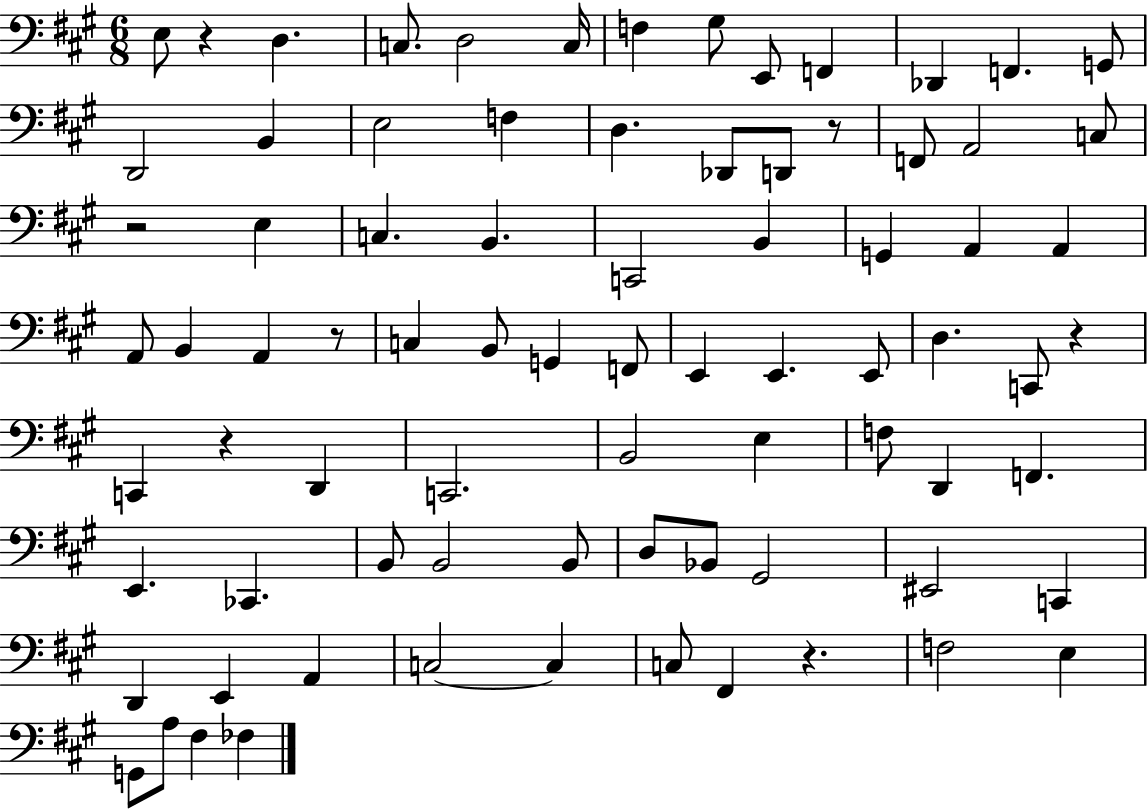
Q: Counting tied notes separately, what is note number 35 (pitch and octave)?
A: B2